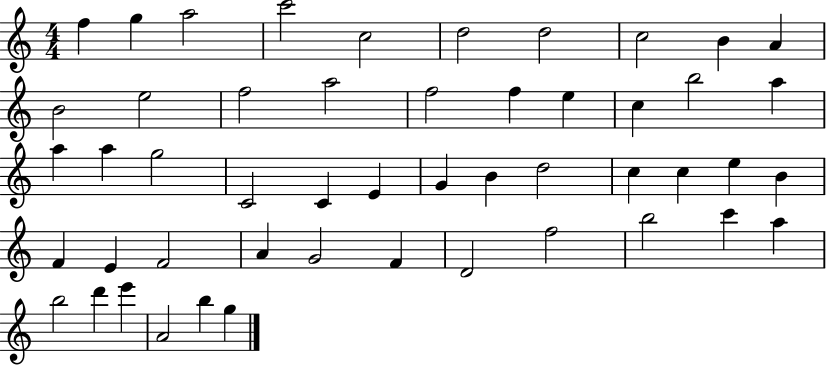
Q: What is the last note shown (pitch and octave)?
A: G5